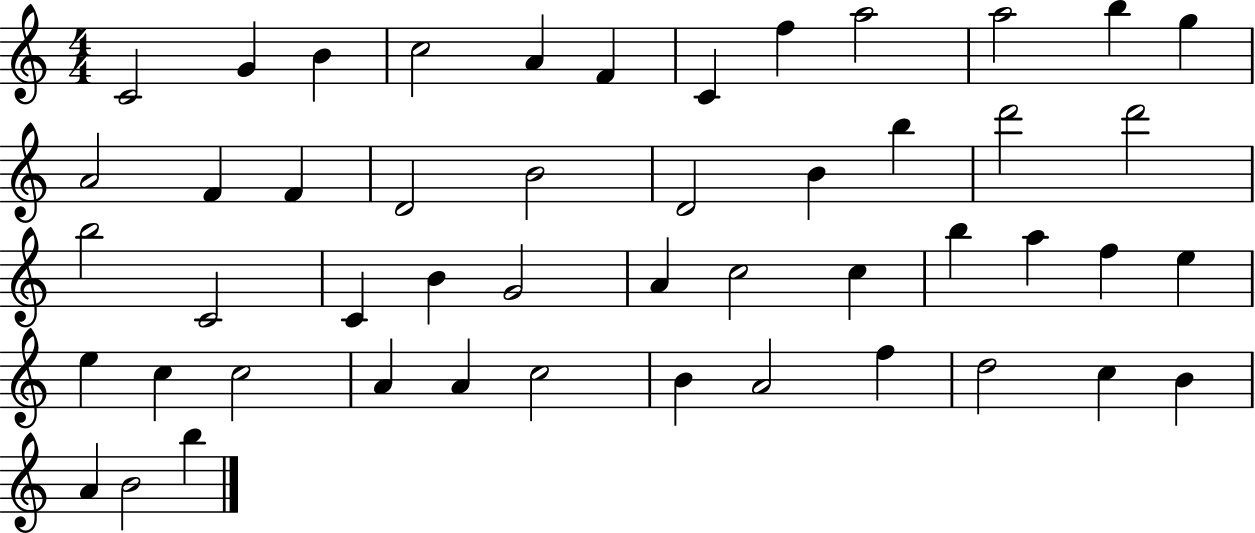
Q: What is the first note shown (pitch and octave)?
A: C4